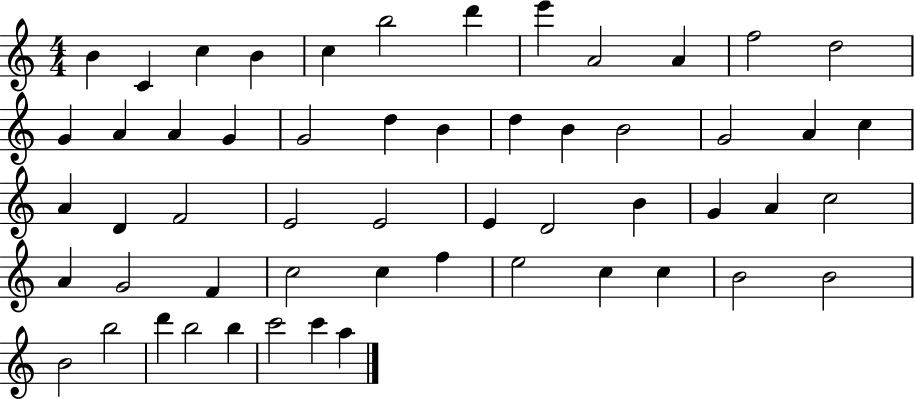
{
  \clef treble
  \numericTimeSignature
  \time 4/4
  \key c \major
  b'4 c'4 c''4 b'4 | c''4 b''2 d'''4 | e'''4 a'2 a'4 | f''2 d''2 | \break g'4 a'4 a'4 g'4 | g'2 d''4 b'4 | d''4 b'4 b'2 | g'2 a'4 c''4 | \break a'4 d'4 f'2 | e'2 e'2 | e'4 d'2 b'4 | g'4 a'4 c''2 | \break a'4 g'2 f'4 | c''2 c''4 f''4 | e''2 c''4 c''4 | b'2 b'2 | \break b'2 b''2 | d'''4 b''2 b''4 | c'''2 c'''4 a''4 | \bar "|."
}